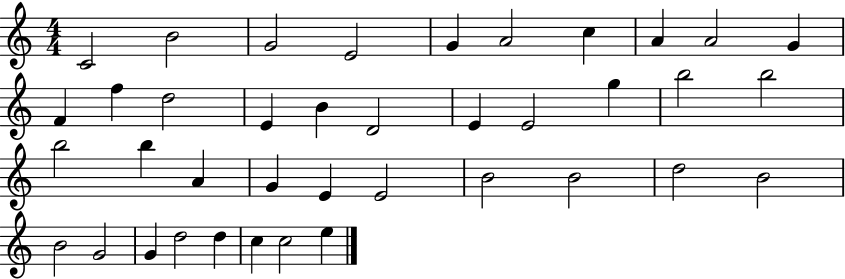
X:1
T:
M:4/4
L:1/8
K:C
C4 B4 | G4 E4 | G2 A4 c2 | A2 A4 G2 |
F2 f2 d4 | E2 B2 D4 | E2 E4 g2 | b4 b4 |
b4 b2 A2 | G2 E2 E4 | B4 B4 | d4 B4 |
B4 G4 | G2 d4 d2 | c2 c4 e2 |]